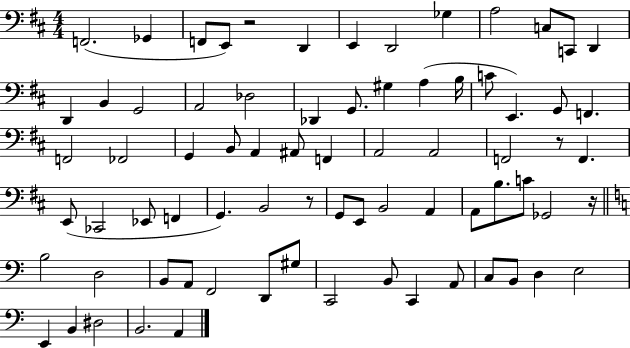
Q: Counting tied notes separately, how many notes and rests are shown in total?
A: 75